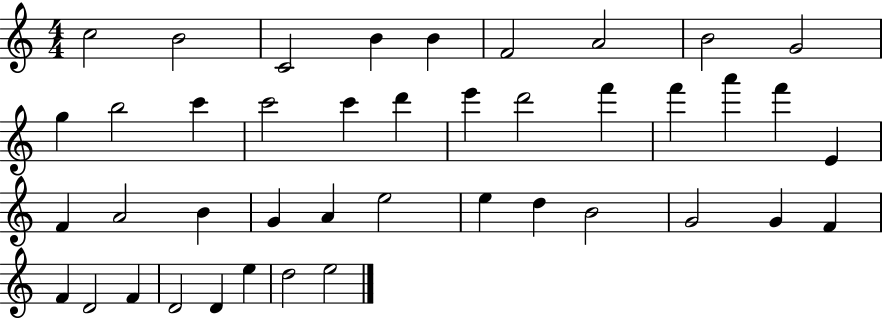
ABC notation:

X:1
T:
M:4/4
L:1/8
K:C
c4 B4 | C4 B2 B2 | F4 A4 | B4 G4 |
g2 b4 c'2 | c'4 c'2 d'2 | e'2 d'4 f'2 | f'2 a'2 f'2 E2 |
F2 A4 B2 | G2 A2 e4 | e2 d2 B4 | G4 G2 F2 |
F2 D4 F2 | D4 D2 e2 | d4 e4 |]